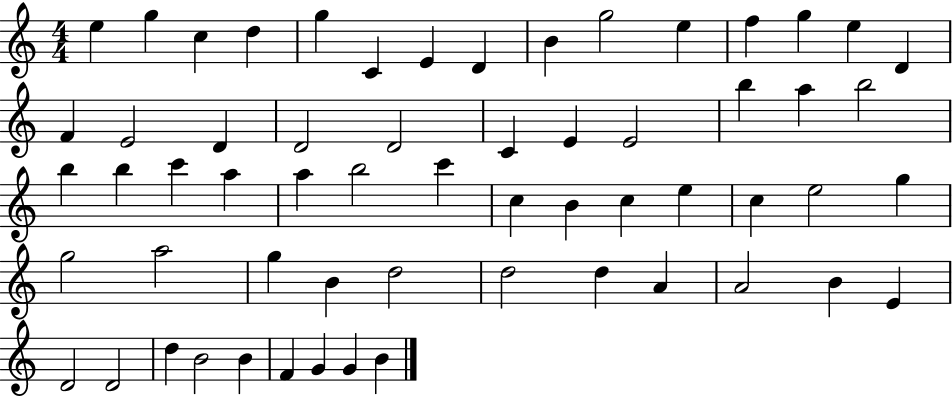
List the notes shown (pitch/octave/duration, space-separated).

E5/q G5/q C5/q D5/q G5/q C4/q E4/q D4/q B4/q G5/h E5/q F5/q G5/q E5/q D4/q F4/q E4/h D4/q D4/h D4/h C4/q E4/q E4/h B5/q A5/q B5/h B5/q B5/q C6/q A5/q A5/q B5/h C6/q C5/q B4/q C5/q E5/q C5/q E5/h G5/q G5/h A5/h G5/q B4/q D5/h D5/h D5/q A4/q A4/h B4/q E4/q D4/h D4/h D5/q B4/h B4/q F4/q G4/q G4/q B4/q